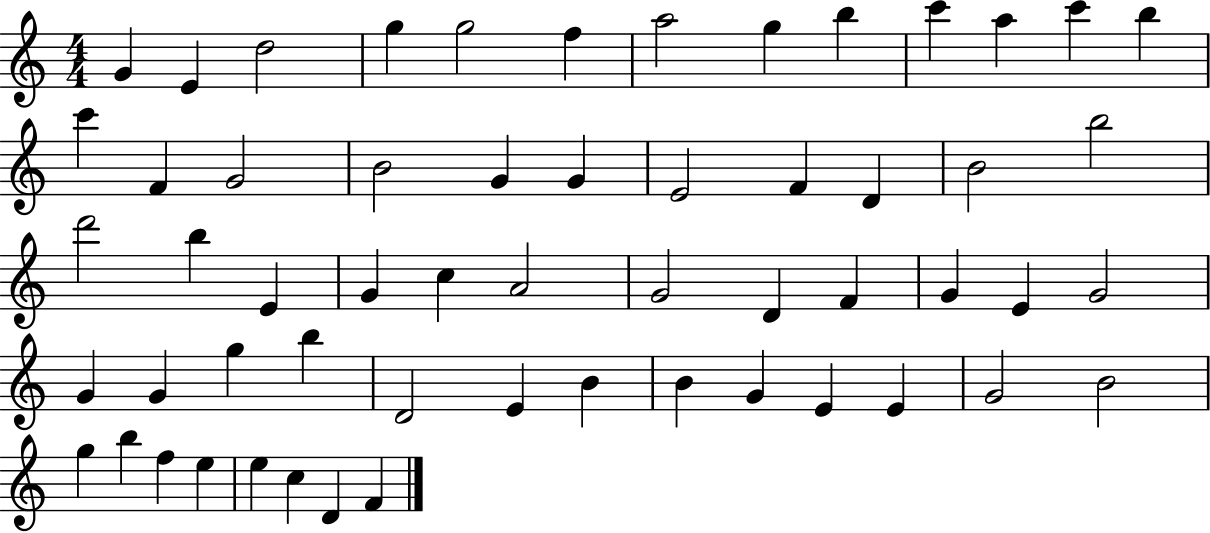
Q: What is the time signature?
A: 4/4